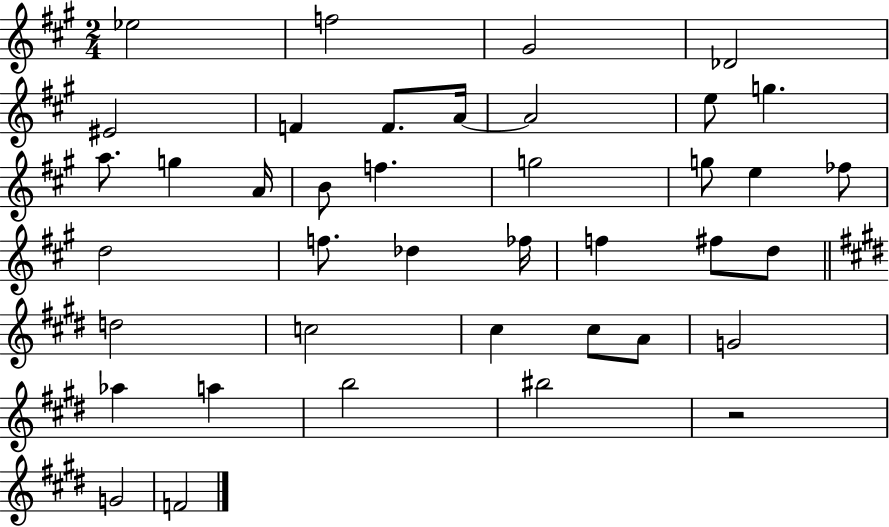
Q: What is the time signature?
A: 2/4